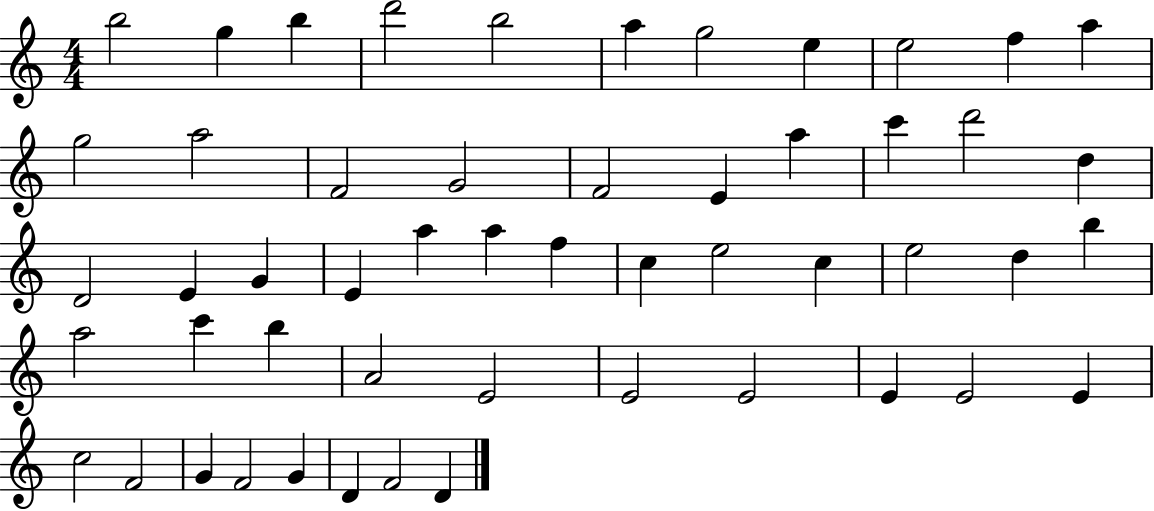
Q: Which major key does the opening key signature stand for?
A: C major